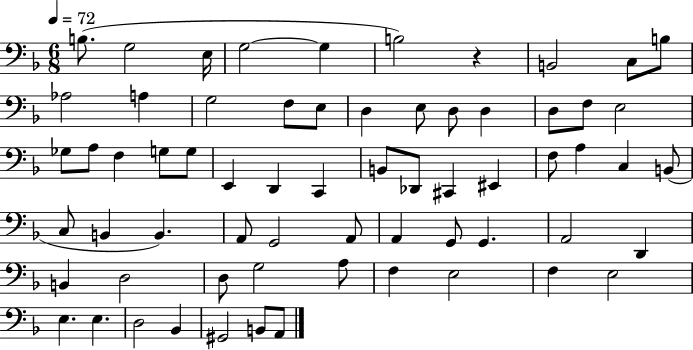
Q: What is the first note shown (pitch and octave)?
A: B3